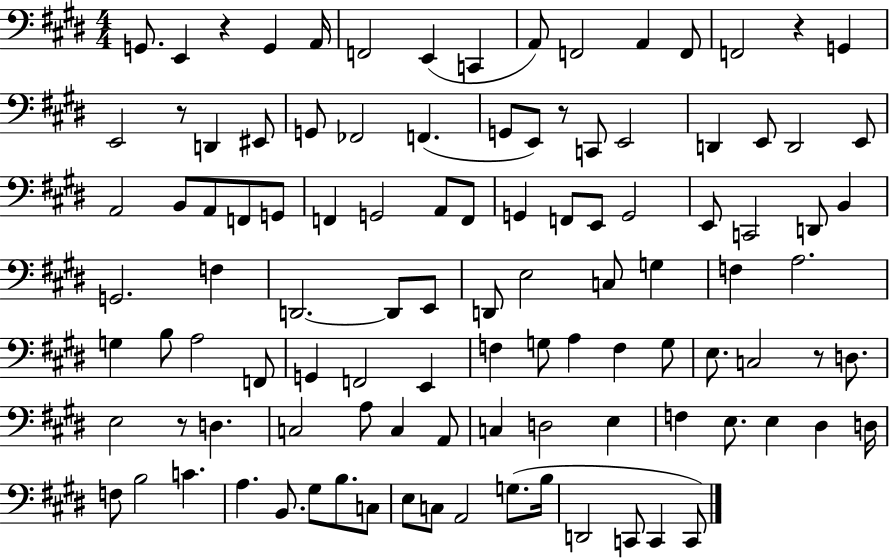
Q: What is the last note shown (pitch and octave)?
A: C2